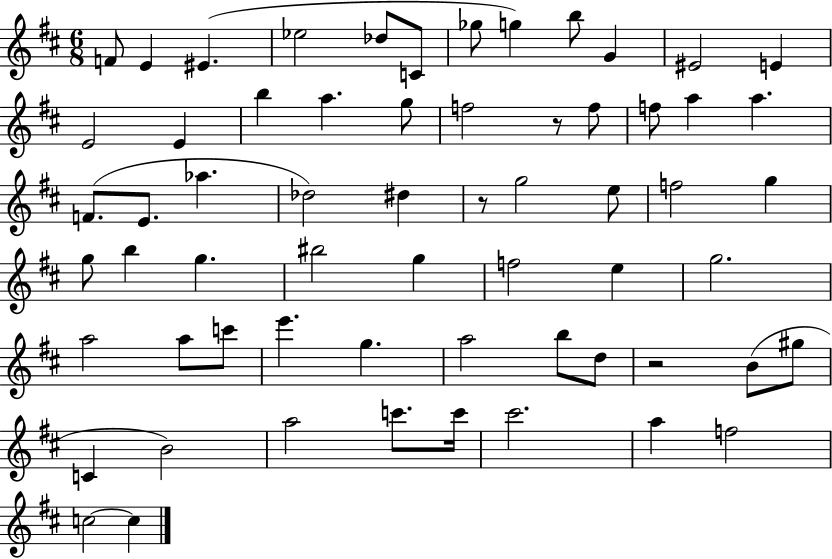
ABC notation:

X:1
T:
M:6/8
L:1/8
K:D
=F E2 (^E3 | _e4 _d =C | _g =g2) b =G2 | ^E4 =E2 |
E4 E2 | b2 a3 g | =f4 z =f | =f a2 a3 |
(=F3/2 E3/2 _a3 | _d4) ^d2 | z g4 e | =f4 g2 |
g b2 g3 | ^b4 g2 | =f4 e2 | g6 |
a4 a =c' | e'3 g3 | a4 b d | z4 (B ^g |
=C2 B4) | a4 =c'3/2 =c'/2 | c'6 | a2 =f4 |
=c4- =c2 |]